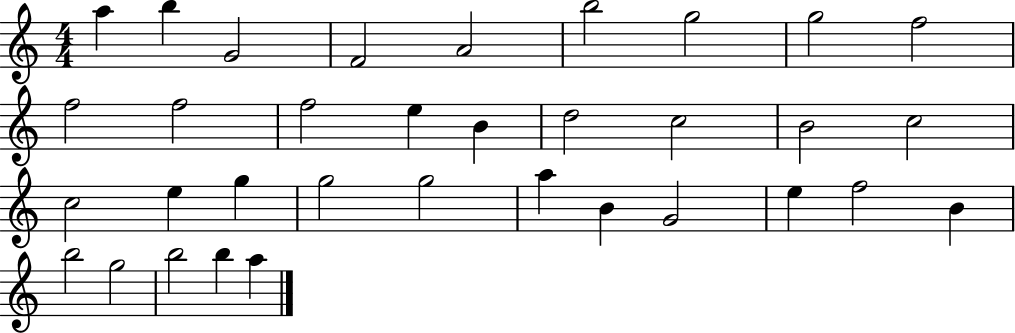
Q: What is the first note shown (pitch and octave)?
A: A5